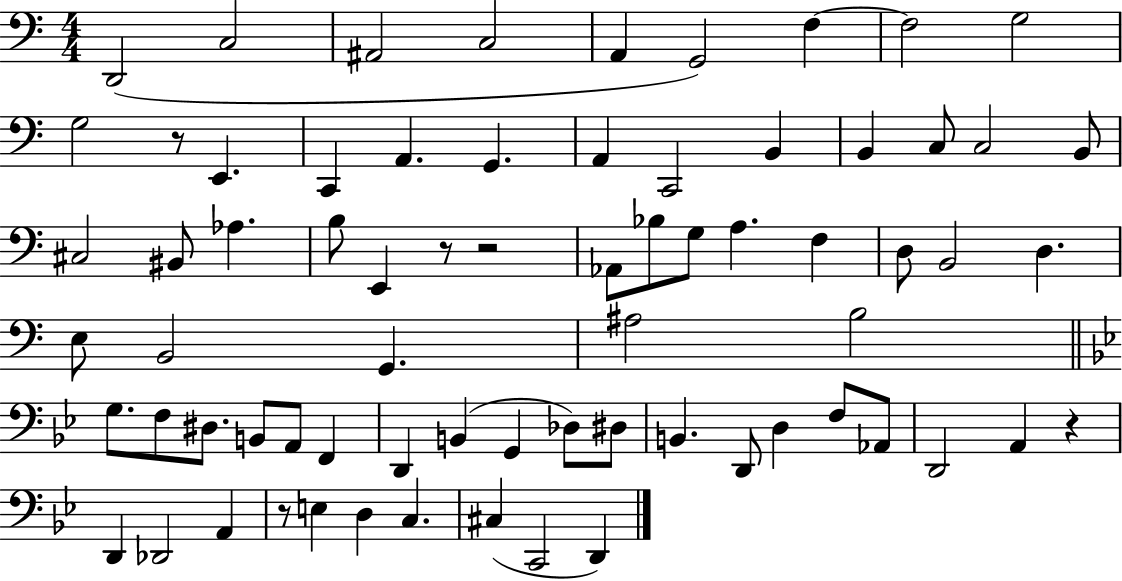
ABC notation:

X:1
T:
M:4/4
L:1/8
K:C clef=bass
(D,,4 C,4 | ^A,,4 C,4 | A,,2 G,,4) F,2- | F,4 G,4 |
G,4 z E,,3 | C,,2 A,,3 G,,3 | A,,2 C,,4 B,,2 | B,,2 C, C,4 B,, |
^C,4 ^B,, _A,3 | B, E,,2 z z4 | _A,, _B, G, =A,3 F,2 | D, B,,4 D,3 |
E, B,,4 G,,3 | ^A,4 B,4 ||
K:Bb clef=bass
G,3/2 F, ^D,3/2 =B,, A,, F,,2 | D,,2 (=B,,2 G,,2 _D,) ^D, | =B,,3 D,, D,2 F, _A,, | D,,4 A,,2 z2 |
D,,2 _D,,4 A,,2 | z =E,2 D,2 C,3 | (^C,2 =C,,4 D,,2) |]